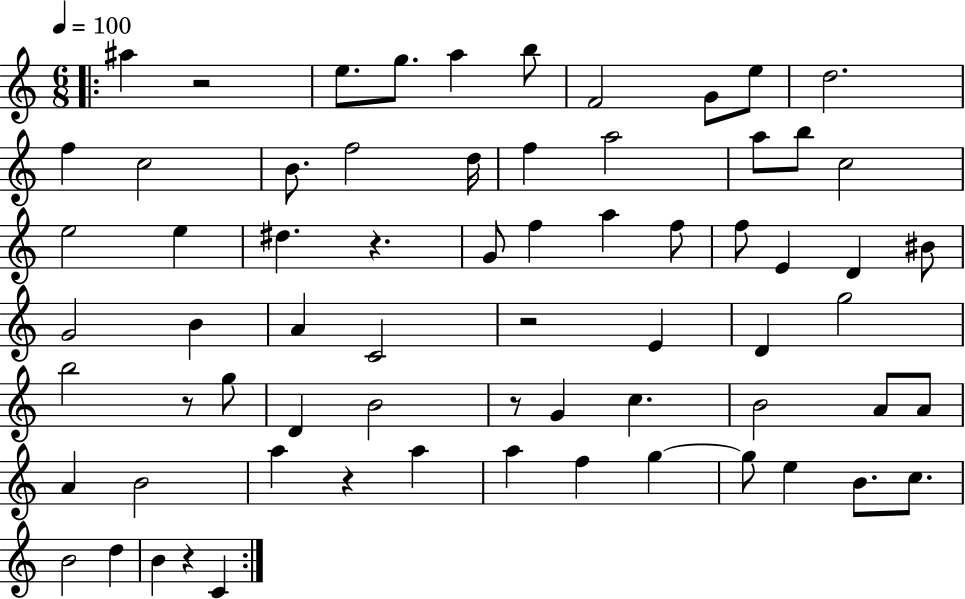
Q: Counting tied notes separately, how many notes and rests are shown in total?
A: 68